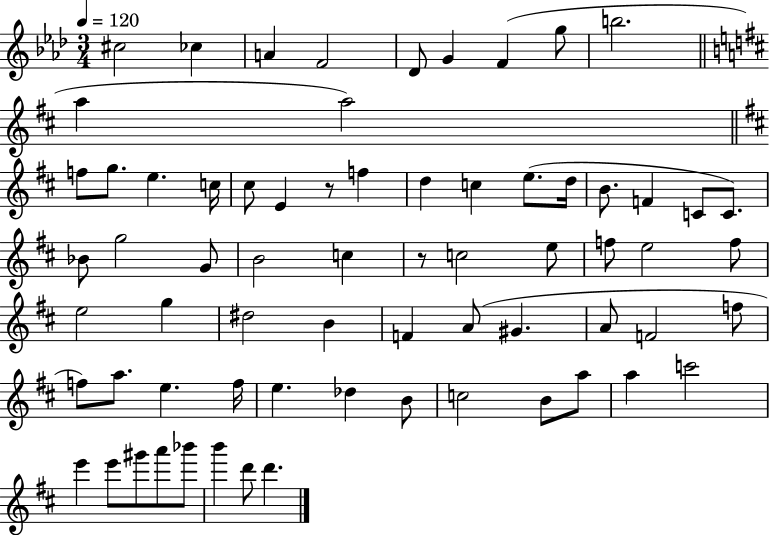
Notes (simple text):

C#5/h Cb5/q A4/q F4/h Db4/e G4/q F4/q G5/e B5/h. A5/q A5/h F5/e G5/e. E5/q. C5/s C#5/e E4/q R/e F5/q D5/q C5/q E5/e. D5/s B4/e. F4/q C4/e C4/e. Bb4/e G5/h G4/e B4/h C5/q R/e C5/h E5/e F5/e E5/h F5/e E5/h G5/q D#5/h B4/q F4/q A4/e G#4/q. A4/e F4/h F5/e F5/e A5/e. E5/q. F5/s E5/q. Db5/q B4/e C5/h B4/e A5/e A5/q C6/h E6/q E6/e G#6/e A6/e Bb6/e B6/q D6/e D6/q.